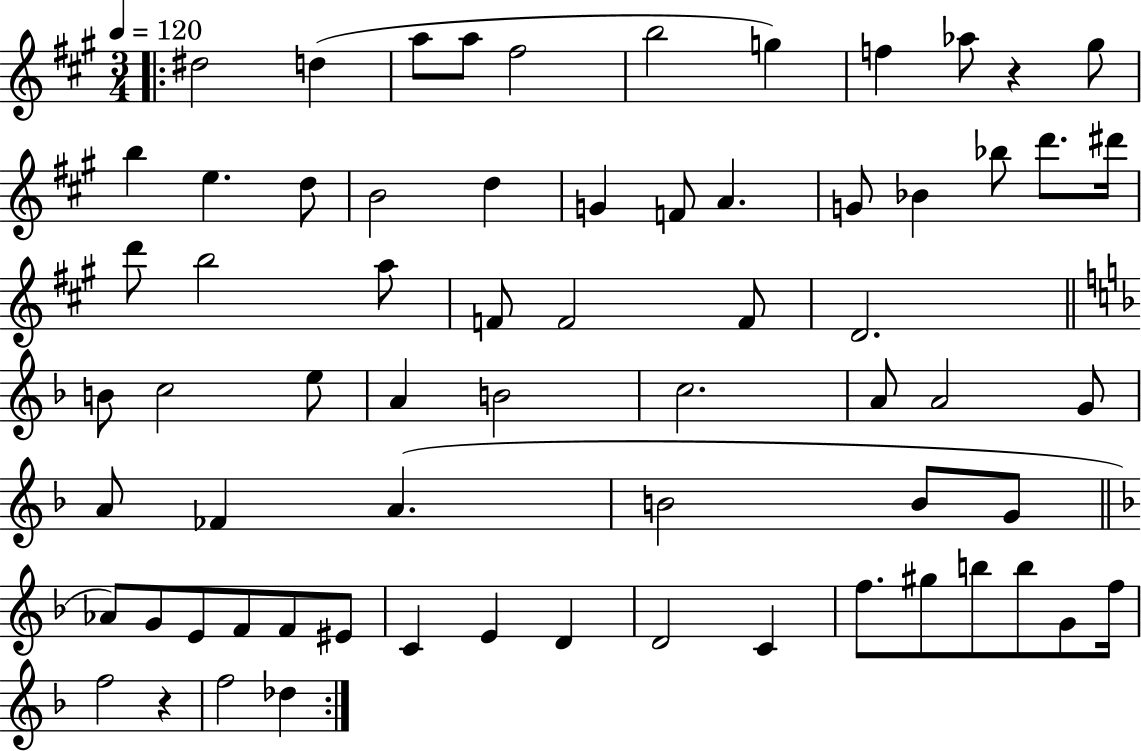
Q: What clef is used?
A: treble